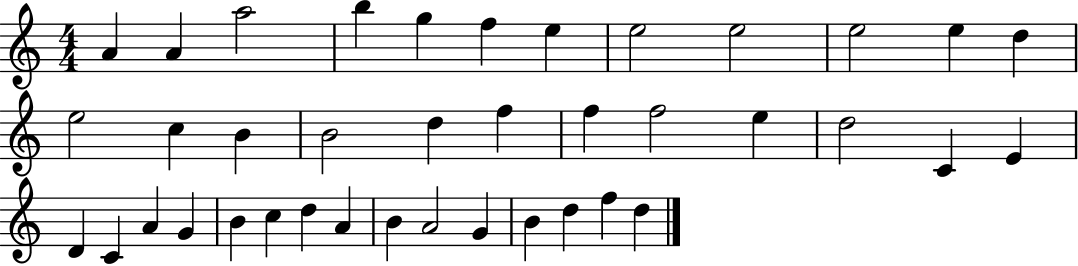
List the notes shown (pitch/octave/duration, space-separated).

A4/q A4/q A5/h B5/q G5/q F5/q E5/q E5/h E5/h E5/h E5/q D5/q E5/h C5/q B4/q B4/h D5/q F5/q F5/q F5/h E5/q D5/h C4/q E4/q D4/q C4/q A4/q G4/q B4/q C5/q D5/q A4/q B4/q A4/h G4/q B4/q D5/q F5/q D5/q